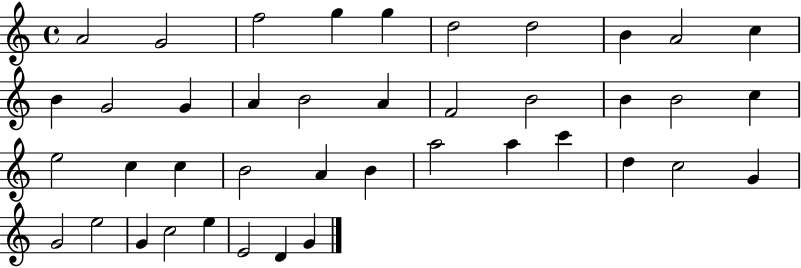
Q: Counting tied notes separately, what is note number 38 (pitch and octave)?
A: E5